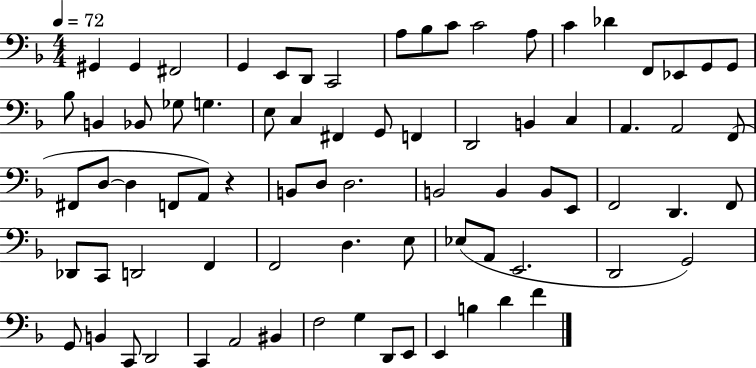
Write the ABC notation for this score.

X:1
T:
M:4/4
L:1/8
Q:1/4=72
K:F clef=bass
^G,,2 ^G,,2 ^F,,4 | G,,2 E,, D,, C,,4 | A, B, C C4 A, | C2 _D2 F,, _E,, G,, G,, |
B, =B,,2 _B,, _G, =G,3 | E, C,2 ^F,,2 G,, =F,,2 | D,,4 =B,,2 C,2 | A,,3 A,,4 (F,, |
^F,, D,- D,2 =F,, A,,) z2 | =B,, D, D,6 | =B,,4 =B,,2 =B,, E,, | F,,4 D,,3 F,, |
_D,, C,, =D,,4 F,,2 | F,,4 D,3 E, | (_E, A,, =E,,6 | D,,4 G,,4) |
G,, =B,,2 C,, D,,4 | C,,2 A,,4 ^B,,2 | F,4 G,2 D,, E,, | E,,2 =B,2 D2 F2 |]